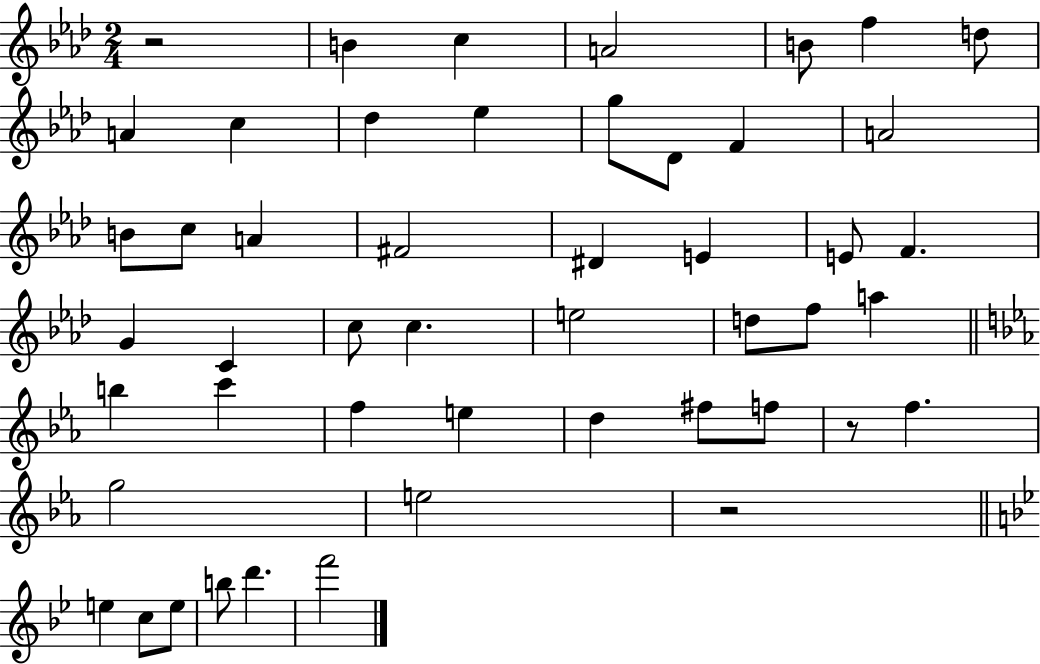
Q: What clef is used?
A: treble